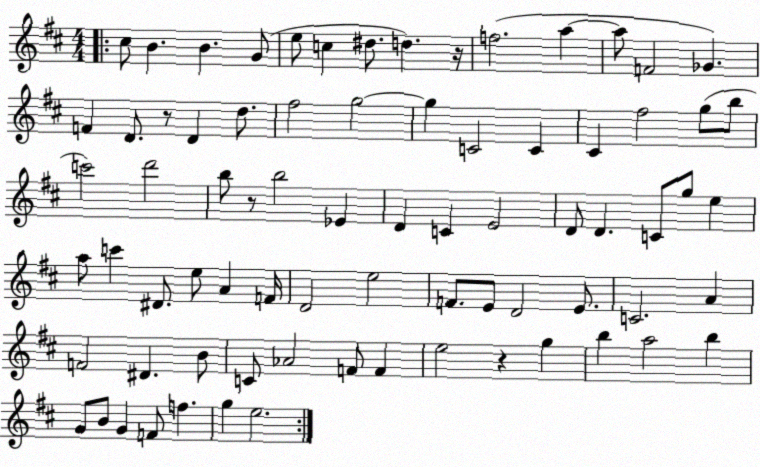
X:1
T:
M:4/4
L:1/8
K:D
|: c B3 B3 (G | e =c2 ^d3/2 =d3) z/2 | (=f6 a2- | a =F4 _G3) |
=F2 D3/2 z D2 d3/2 | f4 g4- | g2 =C4 =C2 | C2 f4 (g b |
=c'4) d'4 | b z b4 _E2 | D2 =C2 E4 | D D3 =C g e2 |
a =c'2 ^D3/2 e A2 =F/2 | D4 e4 | =F3/2 E D4 E3/2 | =C6 A2 |
=F4 ^D3 B | =C _A4 =F =F2 | e4 z2 g2 | b2 a4 b2 |
G B G2 =F =f3 | g2 e6 :|